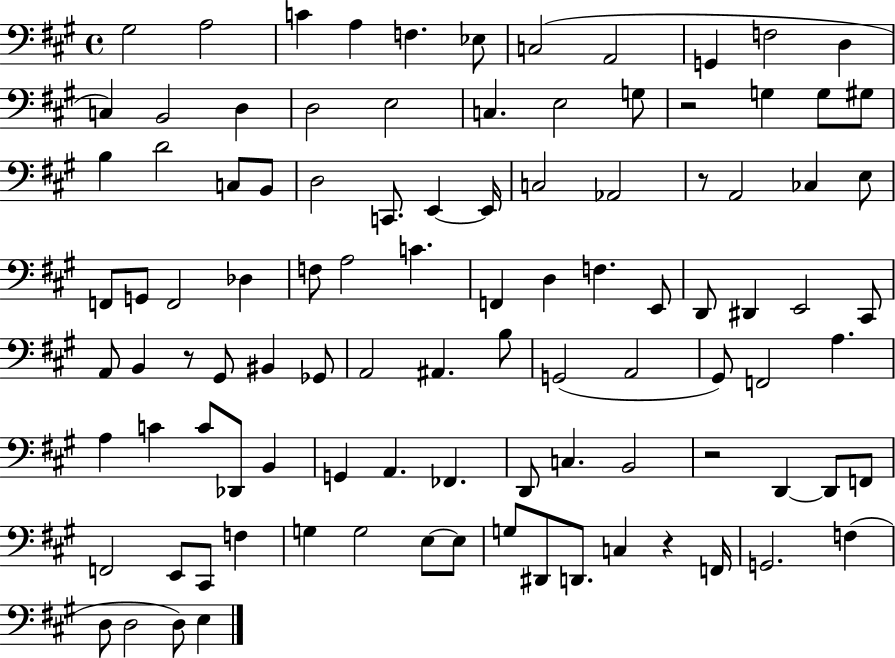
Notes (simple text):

G#3/h A3/h C4/q A3/q F3/q. Eb3/e C3/h A2/h G2/q F3/h D3/q C3/q B2/h D3/q D3/h E3/h C3/q. E3/h G3/e R/h G3/q G3/e G#3/e B3/q D4/h C3/e B2/e D3/h C2/e. E2/q E2/s C3/h Ab2/h R/e A2/h Cb3/q E3/e F2/e G2/e F2/h Db3/q F3/e A3/h C4/q. F2/q D3/q F3/q. E2/e D2/e D#2/q E2/h C#2/e A2/e B2/q R/e G#2/e B#2/q Gb2/e A2/h A#2/q. B3/e G2/h A2/h G#2/e F2/h A3/q. A3/q C4/q C4/e Db2/e B2/q G2/q A2/q. Fb2/q. D2/e C3/q. B2/h R/h D2/q D2/e F2/e F2/h E2/e C#2/e F3/q G3/q G3/h E3/e E3/e G3/e D#2/e D2/e. C3/q R/q F2/s G2/h. F3/q D3/e D3/h D3/e E3/q